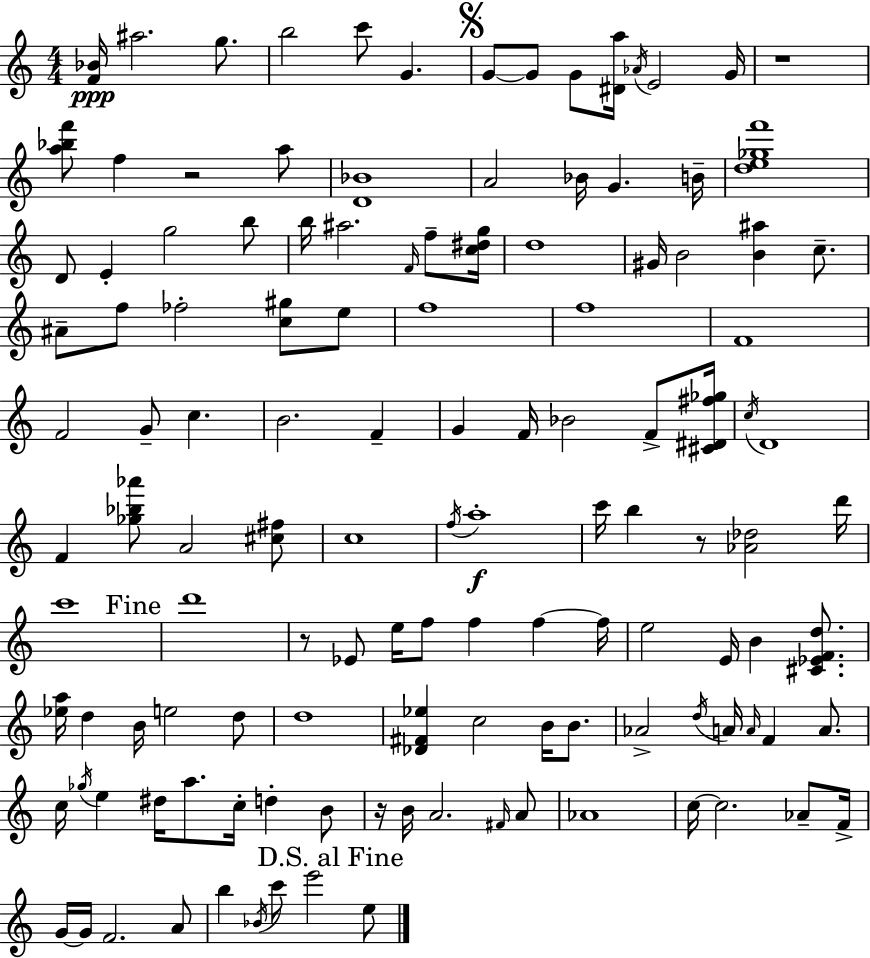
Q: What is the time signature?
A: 4/4